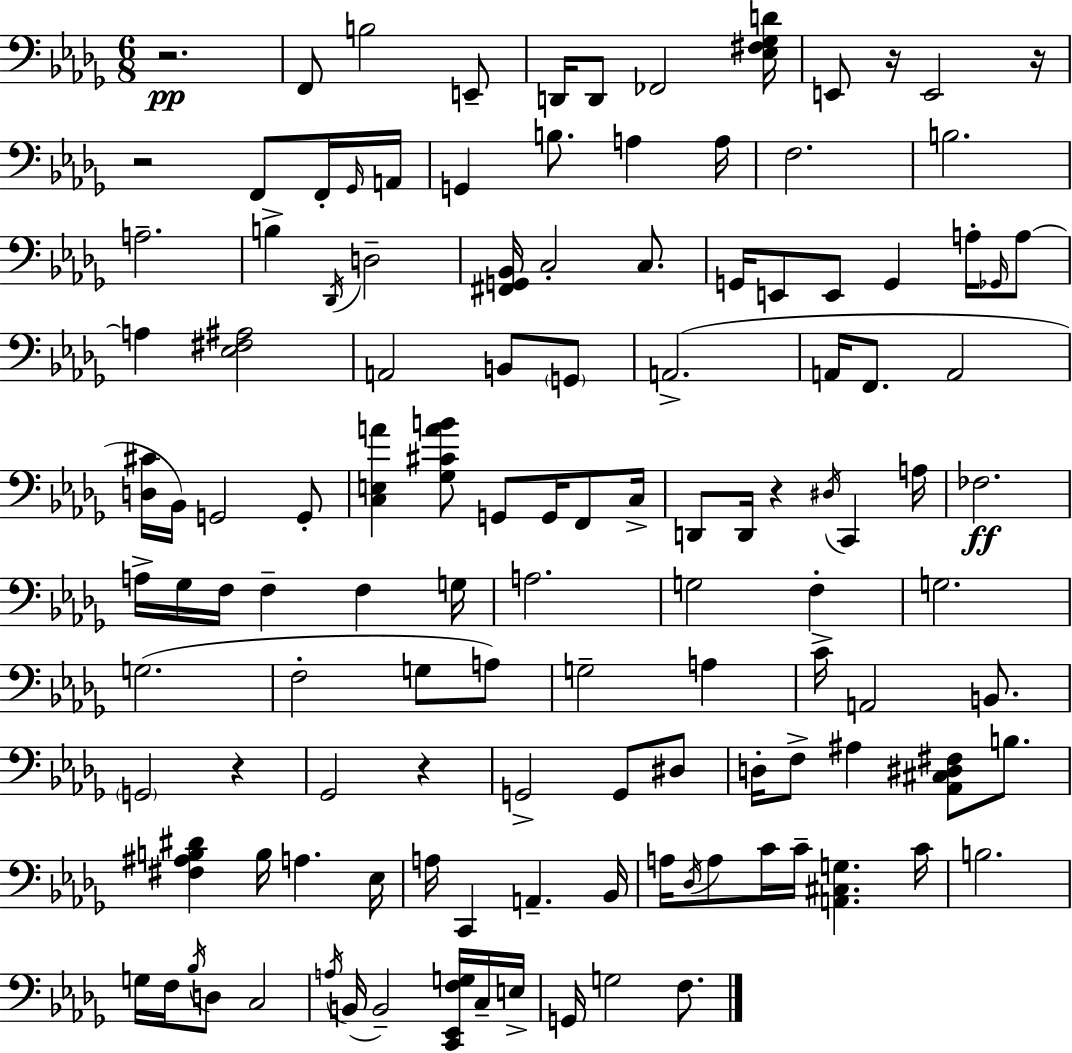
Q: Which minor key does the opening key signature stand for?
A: Bb minor